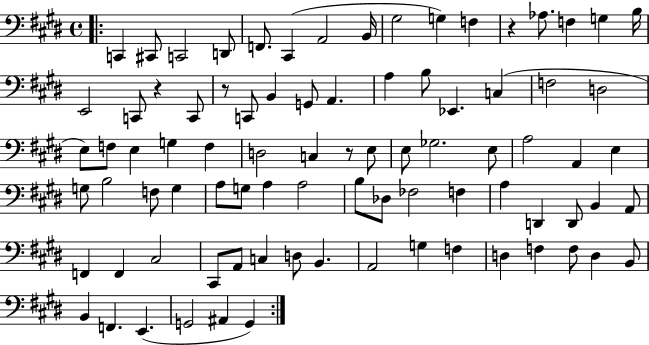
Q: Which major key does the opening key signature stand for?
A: E major